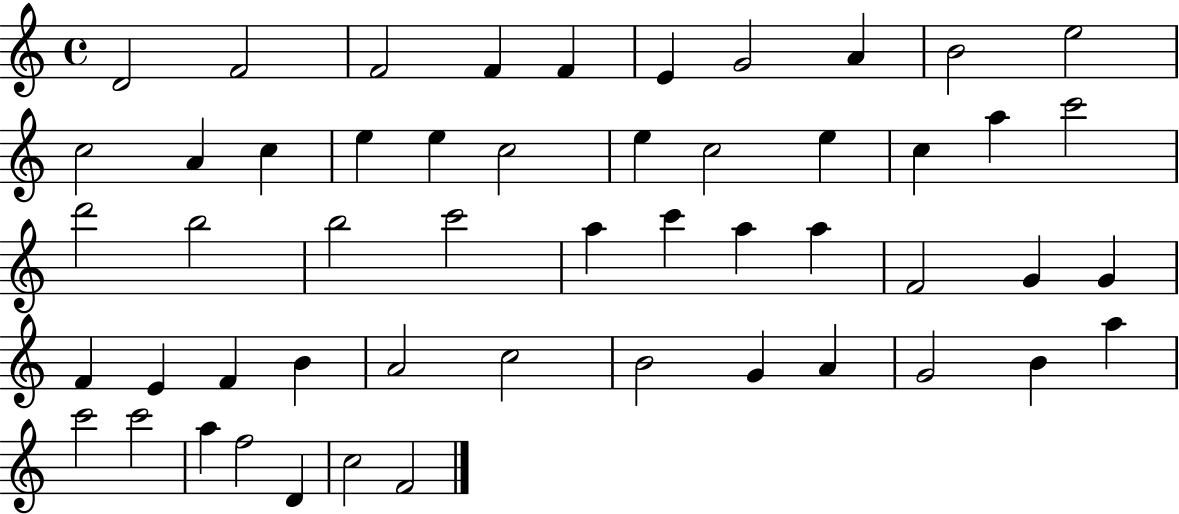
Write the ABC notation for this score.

X:1
T:
M:C
L:1/8
K:C
D4 F4 | F4 F2 F2 | E2 G4 A2 | B4 e4 |
c4 A2 c2 | e2 e2 c4 | e2 c4 e2 | c2 a2 c'4 |
d'4 b4 | b4 c'4 | a2 c'2 a2 a2 | F4 G2 G2 |
F2 E2 F2 B2 | A4 c4 | B4 G2 A2 | G4 B2 a2 |
c'4 c'4 | a2 f4 D2 | c4 F4 |]